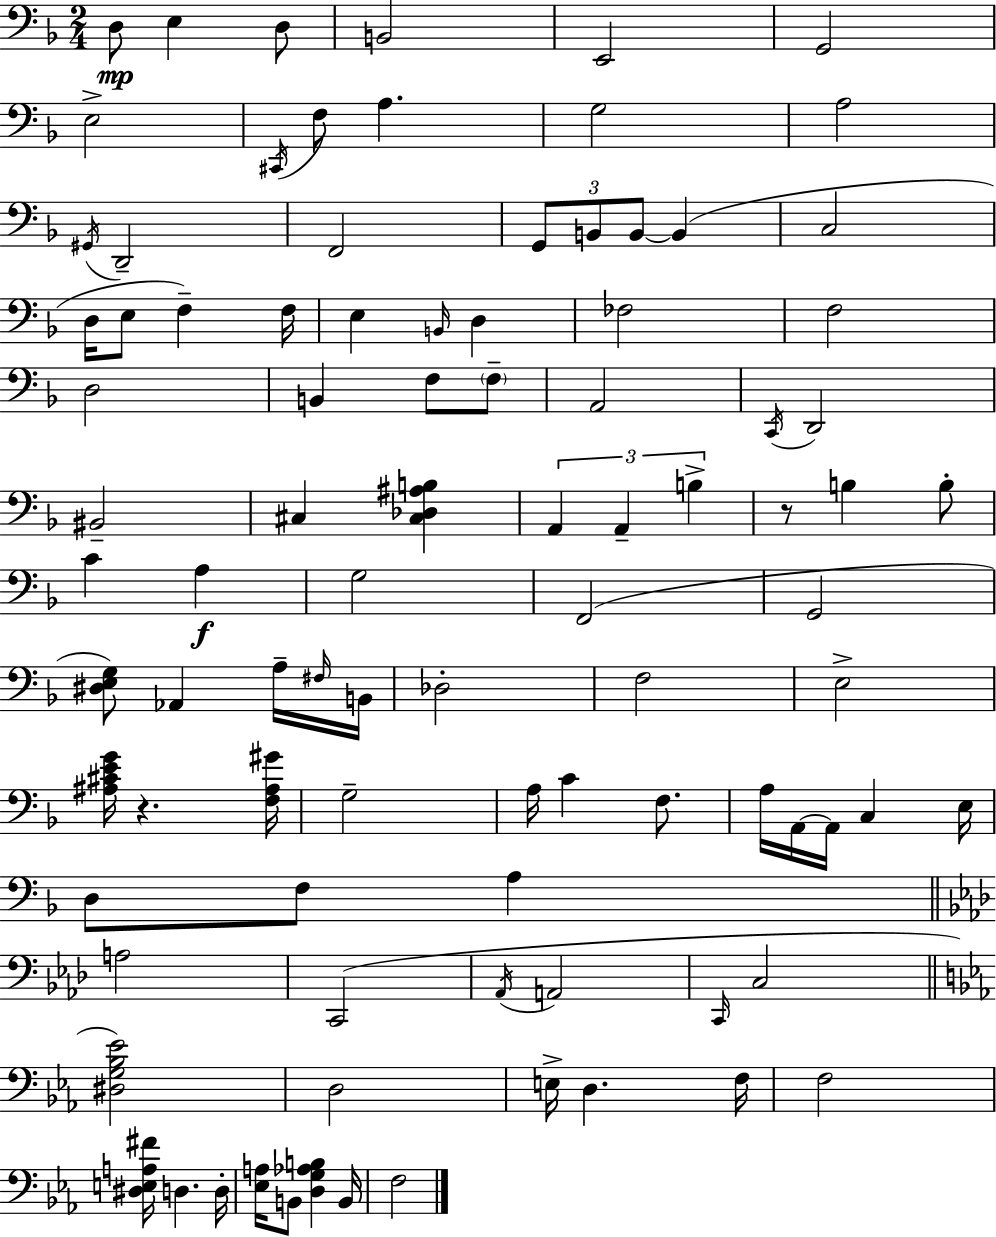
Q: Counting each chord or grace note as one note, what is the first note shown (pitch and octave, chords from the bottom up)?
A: D3